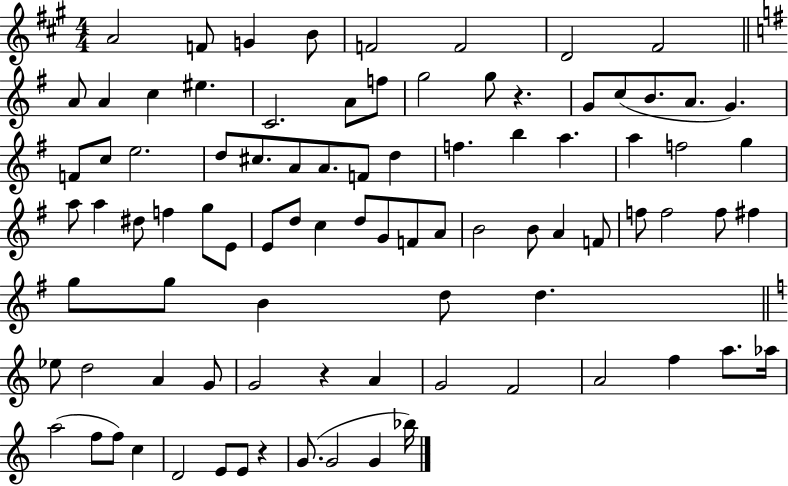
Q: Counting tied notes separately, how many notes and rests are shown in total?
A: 89